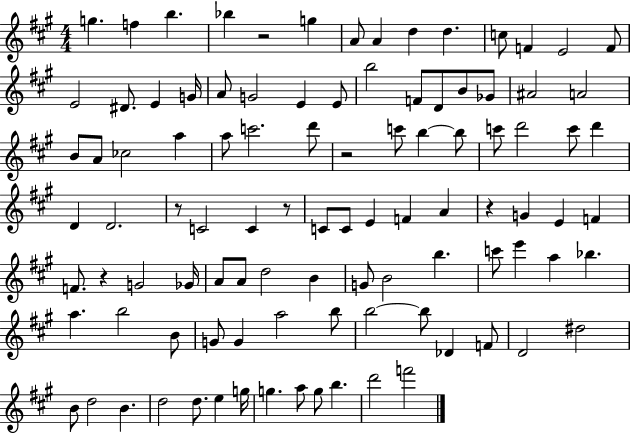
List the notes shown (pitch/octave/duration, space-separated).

G5/q. F5/q B5/q. Bb5/q R/h G5/q A4/e A4/q D5/q D5/q. C5/e F4/q E4/h F4/e E4/h D#4/e. E4/q G4/s A4/e G4/h E4/q E4/e B5/h F4/e D4/e B4/e Gb4/e A#4/h A4/h B4/e A4/e Cb5/h A5/q A5/e C6/h. D6/e R/h C6/e B5/q B5/e C6/e D6/h C6/e D6/q D4/q D4/h. R/e C4/h C4/q R/e C4/e C4/e E4/q F4/q A4/q R/q G4/q E4/q F4/q F4/e. R/q G4/h Gb4/s A4/e A4/e D5/h B4/q G4/e B4/h B5/q. C6/e E6/q A5/q Bb5/q. A5/q. B5/h B4/e G4/e G4/q A5/h B5/e B5/h B5/e Db4/q F4/e D4/h D#5/h B4/e D5/h B4/q. D5/h D5/e. E5/q G5/s G5/q. A5/e G5/e B5/q. D6/h F6/h